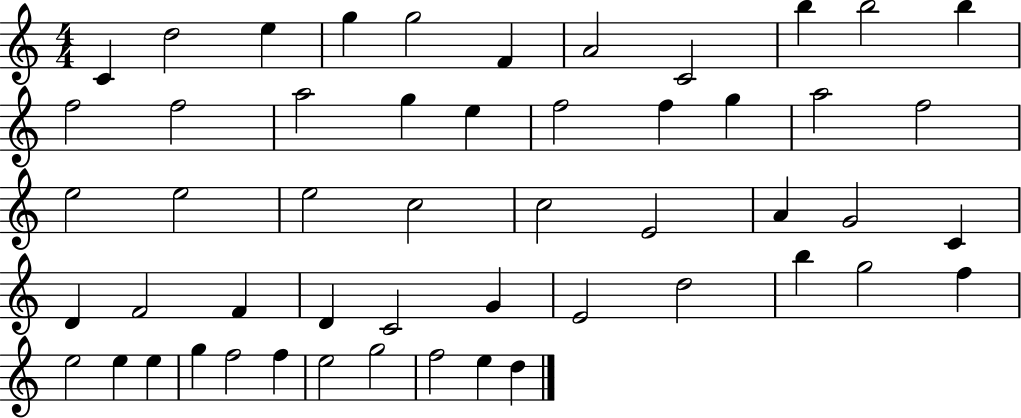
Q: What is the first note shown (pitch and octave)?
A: C4